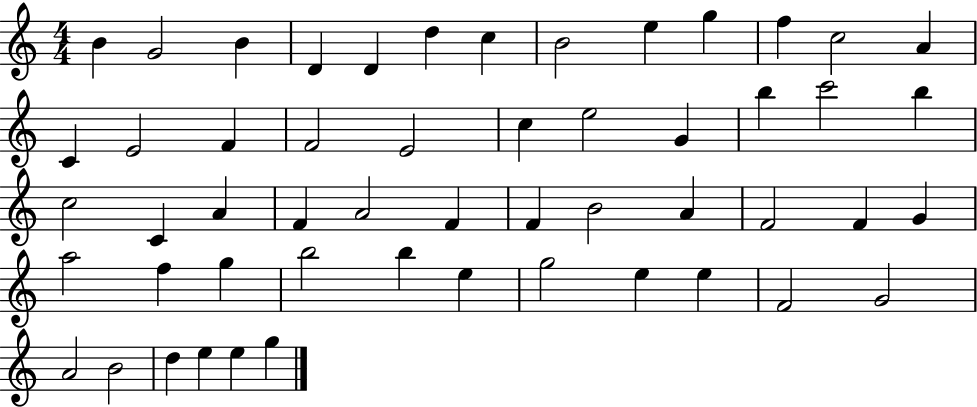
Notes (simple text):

B4/q G4/h B4/q D4/q D4/q D5/q C5/q B4/h E5/q G5/q F5/q C5/h A4/q C4/q E4/h F4/q F4/h E4/h C5/q E5/h G4/q B5/q C6/h B5/q C5/h C4/q A4/q F4/q A4/h F4/q F4/q B4/h A4/q F4/h F4/q G4/q A5/h F5/q G5/q B5/h B5/q E5/q G5/h E5/q E5/q F4/h G4/h A4/h B4/h D5/q E5/q E5/q G5/q